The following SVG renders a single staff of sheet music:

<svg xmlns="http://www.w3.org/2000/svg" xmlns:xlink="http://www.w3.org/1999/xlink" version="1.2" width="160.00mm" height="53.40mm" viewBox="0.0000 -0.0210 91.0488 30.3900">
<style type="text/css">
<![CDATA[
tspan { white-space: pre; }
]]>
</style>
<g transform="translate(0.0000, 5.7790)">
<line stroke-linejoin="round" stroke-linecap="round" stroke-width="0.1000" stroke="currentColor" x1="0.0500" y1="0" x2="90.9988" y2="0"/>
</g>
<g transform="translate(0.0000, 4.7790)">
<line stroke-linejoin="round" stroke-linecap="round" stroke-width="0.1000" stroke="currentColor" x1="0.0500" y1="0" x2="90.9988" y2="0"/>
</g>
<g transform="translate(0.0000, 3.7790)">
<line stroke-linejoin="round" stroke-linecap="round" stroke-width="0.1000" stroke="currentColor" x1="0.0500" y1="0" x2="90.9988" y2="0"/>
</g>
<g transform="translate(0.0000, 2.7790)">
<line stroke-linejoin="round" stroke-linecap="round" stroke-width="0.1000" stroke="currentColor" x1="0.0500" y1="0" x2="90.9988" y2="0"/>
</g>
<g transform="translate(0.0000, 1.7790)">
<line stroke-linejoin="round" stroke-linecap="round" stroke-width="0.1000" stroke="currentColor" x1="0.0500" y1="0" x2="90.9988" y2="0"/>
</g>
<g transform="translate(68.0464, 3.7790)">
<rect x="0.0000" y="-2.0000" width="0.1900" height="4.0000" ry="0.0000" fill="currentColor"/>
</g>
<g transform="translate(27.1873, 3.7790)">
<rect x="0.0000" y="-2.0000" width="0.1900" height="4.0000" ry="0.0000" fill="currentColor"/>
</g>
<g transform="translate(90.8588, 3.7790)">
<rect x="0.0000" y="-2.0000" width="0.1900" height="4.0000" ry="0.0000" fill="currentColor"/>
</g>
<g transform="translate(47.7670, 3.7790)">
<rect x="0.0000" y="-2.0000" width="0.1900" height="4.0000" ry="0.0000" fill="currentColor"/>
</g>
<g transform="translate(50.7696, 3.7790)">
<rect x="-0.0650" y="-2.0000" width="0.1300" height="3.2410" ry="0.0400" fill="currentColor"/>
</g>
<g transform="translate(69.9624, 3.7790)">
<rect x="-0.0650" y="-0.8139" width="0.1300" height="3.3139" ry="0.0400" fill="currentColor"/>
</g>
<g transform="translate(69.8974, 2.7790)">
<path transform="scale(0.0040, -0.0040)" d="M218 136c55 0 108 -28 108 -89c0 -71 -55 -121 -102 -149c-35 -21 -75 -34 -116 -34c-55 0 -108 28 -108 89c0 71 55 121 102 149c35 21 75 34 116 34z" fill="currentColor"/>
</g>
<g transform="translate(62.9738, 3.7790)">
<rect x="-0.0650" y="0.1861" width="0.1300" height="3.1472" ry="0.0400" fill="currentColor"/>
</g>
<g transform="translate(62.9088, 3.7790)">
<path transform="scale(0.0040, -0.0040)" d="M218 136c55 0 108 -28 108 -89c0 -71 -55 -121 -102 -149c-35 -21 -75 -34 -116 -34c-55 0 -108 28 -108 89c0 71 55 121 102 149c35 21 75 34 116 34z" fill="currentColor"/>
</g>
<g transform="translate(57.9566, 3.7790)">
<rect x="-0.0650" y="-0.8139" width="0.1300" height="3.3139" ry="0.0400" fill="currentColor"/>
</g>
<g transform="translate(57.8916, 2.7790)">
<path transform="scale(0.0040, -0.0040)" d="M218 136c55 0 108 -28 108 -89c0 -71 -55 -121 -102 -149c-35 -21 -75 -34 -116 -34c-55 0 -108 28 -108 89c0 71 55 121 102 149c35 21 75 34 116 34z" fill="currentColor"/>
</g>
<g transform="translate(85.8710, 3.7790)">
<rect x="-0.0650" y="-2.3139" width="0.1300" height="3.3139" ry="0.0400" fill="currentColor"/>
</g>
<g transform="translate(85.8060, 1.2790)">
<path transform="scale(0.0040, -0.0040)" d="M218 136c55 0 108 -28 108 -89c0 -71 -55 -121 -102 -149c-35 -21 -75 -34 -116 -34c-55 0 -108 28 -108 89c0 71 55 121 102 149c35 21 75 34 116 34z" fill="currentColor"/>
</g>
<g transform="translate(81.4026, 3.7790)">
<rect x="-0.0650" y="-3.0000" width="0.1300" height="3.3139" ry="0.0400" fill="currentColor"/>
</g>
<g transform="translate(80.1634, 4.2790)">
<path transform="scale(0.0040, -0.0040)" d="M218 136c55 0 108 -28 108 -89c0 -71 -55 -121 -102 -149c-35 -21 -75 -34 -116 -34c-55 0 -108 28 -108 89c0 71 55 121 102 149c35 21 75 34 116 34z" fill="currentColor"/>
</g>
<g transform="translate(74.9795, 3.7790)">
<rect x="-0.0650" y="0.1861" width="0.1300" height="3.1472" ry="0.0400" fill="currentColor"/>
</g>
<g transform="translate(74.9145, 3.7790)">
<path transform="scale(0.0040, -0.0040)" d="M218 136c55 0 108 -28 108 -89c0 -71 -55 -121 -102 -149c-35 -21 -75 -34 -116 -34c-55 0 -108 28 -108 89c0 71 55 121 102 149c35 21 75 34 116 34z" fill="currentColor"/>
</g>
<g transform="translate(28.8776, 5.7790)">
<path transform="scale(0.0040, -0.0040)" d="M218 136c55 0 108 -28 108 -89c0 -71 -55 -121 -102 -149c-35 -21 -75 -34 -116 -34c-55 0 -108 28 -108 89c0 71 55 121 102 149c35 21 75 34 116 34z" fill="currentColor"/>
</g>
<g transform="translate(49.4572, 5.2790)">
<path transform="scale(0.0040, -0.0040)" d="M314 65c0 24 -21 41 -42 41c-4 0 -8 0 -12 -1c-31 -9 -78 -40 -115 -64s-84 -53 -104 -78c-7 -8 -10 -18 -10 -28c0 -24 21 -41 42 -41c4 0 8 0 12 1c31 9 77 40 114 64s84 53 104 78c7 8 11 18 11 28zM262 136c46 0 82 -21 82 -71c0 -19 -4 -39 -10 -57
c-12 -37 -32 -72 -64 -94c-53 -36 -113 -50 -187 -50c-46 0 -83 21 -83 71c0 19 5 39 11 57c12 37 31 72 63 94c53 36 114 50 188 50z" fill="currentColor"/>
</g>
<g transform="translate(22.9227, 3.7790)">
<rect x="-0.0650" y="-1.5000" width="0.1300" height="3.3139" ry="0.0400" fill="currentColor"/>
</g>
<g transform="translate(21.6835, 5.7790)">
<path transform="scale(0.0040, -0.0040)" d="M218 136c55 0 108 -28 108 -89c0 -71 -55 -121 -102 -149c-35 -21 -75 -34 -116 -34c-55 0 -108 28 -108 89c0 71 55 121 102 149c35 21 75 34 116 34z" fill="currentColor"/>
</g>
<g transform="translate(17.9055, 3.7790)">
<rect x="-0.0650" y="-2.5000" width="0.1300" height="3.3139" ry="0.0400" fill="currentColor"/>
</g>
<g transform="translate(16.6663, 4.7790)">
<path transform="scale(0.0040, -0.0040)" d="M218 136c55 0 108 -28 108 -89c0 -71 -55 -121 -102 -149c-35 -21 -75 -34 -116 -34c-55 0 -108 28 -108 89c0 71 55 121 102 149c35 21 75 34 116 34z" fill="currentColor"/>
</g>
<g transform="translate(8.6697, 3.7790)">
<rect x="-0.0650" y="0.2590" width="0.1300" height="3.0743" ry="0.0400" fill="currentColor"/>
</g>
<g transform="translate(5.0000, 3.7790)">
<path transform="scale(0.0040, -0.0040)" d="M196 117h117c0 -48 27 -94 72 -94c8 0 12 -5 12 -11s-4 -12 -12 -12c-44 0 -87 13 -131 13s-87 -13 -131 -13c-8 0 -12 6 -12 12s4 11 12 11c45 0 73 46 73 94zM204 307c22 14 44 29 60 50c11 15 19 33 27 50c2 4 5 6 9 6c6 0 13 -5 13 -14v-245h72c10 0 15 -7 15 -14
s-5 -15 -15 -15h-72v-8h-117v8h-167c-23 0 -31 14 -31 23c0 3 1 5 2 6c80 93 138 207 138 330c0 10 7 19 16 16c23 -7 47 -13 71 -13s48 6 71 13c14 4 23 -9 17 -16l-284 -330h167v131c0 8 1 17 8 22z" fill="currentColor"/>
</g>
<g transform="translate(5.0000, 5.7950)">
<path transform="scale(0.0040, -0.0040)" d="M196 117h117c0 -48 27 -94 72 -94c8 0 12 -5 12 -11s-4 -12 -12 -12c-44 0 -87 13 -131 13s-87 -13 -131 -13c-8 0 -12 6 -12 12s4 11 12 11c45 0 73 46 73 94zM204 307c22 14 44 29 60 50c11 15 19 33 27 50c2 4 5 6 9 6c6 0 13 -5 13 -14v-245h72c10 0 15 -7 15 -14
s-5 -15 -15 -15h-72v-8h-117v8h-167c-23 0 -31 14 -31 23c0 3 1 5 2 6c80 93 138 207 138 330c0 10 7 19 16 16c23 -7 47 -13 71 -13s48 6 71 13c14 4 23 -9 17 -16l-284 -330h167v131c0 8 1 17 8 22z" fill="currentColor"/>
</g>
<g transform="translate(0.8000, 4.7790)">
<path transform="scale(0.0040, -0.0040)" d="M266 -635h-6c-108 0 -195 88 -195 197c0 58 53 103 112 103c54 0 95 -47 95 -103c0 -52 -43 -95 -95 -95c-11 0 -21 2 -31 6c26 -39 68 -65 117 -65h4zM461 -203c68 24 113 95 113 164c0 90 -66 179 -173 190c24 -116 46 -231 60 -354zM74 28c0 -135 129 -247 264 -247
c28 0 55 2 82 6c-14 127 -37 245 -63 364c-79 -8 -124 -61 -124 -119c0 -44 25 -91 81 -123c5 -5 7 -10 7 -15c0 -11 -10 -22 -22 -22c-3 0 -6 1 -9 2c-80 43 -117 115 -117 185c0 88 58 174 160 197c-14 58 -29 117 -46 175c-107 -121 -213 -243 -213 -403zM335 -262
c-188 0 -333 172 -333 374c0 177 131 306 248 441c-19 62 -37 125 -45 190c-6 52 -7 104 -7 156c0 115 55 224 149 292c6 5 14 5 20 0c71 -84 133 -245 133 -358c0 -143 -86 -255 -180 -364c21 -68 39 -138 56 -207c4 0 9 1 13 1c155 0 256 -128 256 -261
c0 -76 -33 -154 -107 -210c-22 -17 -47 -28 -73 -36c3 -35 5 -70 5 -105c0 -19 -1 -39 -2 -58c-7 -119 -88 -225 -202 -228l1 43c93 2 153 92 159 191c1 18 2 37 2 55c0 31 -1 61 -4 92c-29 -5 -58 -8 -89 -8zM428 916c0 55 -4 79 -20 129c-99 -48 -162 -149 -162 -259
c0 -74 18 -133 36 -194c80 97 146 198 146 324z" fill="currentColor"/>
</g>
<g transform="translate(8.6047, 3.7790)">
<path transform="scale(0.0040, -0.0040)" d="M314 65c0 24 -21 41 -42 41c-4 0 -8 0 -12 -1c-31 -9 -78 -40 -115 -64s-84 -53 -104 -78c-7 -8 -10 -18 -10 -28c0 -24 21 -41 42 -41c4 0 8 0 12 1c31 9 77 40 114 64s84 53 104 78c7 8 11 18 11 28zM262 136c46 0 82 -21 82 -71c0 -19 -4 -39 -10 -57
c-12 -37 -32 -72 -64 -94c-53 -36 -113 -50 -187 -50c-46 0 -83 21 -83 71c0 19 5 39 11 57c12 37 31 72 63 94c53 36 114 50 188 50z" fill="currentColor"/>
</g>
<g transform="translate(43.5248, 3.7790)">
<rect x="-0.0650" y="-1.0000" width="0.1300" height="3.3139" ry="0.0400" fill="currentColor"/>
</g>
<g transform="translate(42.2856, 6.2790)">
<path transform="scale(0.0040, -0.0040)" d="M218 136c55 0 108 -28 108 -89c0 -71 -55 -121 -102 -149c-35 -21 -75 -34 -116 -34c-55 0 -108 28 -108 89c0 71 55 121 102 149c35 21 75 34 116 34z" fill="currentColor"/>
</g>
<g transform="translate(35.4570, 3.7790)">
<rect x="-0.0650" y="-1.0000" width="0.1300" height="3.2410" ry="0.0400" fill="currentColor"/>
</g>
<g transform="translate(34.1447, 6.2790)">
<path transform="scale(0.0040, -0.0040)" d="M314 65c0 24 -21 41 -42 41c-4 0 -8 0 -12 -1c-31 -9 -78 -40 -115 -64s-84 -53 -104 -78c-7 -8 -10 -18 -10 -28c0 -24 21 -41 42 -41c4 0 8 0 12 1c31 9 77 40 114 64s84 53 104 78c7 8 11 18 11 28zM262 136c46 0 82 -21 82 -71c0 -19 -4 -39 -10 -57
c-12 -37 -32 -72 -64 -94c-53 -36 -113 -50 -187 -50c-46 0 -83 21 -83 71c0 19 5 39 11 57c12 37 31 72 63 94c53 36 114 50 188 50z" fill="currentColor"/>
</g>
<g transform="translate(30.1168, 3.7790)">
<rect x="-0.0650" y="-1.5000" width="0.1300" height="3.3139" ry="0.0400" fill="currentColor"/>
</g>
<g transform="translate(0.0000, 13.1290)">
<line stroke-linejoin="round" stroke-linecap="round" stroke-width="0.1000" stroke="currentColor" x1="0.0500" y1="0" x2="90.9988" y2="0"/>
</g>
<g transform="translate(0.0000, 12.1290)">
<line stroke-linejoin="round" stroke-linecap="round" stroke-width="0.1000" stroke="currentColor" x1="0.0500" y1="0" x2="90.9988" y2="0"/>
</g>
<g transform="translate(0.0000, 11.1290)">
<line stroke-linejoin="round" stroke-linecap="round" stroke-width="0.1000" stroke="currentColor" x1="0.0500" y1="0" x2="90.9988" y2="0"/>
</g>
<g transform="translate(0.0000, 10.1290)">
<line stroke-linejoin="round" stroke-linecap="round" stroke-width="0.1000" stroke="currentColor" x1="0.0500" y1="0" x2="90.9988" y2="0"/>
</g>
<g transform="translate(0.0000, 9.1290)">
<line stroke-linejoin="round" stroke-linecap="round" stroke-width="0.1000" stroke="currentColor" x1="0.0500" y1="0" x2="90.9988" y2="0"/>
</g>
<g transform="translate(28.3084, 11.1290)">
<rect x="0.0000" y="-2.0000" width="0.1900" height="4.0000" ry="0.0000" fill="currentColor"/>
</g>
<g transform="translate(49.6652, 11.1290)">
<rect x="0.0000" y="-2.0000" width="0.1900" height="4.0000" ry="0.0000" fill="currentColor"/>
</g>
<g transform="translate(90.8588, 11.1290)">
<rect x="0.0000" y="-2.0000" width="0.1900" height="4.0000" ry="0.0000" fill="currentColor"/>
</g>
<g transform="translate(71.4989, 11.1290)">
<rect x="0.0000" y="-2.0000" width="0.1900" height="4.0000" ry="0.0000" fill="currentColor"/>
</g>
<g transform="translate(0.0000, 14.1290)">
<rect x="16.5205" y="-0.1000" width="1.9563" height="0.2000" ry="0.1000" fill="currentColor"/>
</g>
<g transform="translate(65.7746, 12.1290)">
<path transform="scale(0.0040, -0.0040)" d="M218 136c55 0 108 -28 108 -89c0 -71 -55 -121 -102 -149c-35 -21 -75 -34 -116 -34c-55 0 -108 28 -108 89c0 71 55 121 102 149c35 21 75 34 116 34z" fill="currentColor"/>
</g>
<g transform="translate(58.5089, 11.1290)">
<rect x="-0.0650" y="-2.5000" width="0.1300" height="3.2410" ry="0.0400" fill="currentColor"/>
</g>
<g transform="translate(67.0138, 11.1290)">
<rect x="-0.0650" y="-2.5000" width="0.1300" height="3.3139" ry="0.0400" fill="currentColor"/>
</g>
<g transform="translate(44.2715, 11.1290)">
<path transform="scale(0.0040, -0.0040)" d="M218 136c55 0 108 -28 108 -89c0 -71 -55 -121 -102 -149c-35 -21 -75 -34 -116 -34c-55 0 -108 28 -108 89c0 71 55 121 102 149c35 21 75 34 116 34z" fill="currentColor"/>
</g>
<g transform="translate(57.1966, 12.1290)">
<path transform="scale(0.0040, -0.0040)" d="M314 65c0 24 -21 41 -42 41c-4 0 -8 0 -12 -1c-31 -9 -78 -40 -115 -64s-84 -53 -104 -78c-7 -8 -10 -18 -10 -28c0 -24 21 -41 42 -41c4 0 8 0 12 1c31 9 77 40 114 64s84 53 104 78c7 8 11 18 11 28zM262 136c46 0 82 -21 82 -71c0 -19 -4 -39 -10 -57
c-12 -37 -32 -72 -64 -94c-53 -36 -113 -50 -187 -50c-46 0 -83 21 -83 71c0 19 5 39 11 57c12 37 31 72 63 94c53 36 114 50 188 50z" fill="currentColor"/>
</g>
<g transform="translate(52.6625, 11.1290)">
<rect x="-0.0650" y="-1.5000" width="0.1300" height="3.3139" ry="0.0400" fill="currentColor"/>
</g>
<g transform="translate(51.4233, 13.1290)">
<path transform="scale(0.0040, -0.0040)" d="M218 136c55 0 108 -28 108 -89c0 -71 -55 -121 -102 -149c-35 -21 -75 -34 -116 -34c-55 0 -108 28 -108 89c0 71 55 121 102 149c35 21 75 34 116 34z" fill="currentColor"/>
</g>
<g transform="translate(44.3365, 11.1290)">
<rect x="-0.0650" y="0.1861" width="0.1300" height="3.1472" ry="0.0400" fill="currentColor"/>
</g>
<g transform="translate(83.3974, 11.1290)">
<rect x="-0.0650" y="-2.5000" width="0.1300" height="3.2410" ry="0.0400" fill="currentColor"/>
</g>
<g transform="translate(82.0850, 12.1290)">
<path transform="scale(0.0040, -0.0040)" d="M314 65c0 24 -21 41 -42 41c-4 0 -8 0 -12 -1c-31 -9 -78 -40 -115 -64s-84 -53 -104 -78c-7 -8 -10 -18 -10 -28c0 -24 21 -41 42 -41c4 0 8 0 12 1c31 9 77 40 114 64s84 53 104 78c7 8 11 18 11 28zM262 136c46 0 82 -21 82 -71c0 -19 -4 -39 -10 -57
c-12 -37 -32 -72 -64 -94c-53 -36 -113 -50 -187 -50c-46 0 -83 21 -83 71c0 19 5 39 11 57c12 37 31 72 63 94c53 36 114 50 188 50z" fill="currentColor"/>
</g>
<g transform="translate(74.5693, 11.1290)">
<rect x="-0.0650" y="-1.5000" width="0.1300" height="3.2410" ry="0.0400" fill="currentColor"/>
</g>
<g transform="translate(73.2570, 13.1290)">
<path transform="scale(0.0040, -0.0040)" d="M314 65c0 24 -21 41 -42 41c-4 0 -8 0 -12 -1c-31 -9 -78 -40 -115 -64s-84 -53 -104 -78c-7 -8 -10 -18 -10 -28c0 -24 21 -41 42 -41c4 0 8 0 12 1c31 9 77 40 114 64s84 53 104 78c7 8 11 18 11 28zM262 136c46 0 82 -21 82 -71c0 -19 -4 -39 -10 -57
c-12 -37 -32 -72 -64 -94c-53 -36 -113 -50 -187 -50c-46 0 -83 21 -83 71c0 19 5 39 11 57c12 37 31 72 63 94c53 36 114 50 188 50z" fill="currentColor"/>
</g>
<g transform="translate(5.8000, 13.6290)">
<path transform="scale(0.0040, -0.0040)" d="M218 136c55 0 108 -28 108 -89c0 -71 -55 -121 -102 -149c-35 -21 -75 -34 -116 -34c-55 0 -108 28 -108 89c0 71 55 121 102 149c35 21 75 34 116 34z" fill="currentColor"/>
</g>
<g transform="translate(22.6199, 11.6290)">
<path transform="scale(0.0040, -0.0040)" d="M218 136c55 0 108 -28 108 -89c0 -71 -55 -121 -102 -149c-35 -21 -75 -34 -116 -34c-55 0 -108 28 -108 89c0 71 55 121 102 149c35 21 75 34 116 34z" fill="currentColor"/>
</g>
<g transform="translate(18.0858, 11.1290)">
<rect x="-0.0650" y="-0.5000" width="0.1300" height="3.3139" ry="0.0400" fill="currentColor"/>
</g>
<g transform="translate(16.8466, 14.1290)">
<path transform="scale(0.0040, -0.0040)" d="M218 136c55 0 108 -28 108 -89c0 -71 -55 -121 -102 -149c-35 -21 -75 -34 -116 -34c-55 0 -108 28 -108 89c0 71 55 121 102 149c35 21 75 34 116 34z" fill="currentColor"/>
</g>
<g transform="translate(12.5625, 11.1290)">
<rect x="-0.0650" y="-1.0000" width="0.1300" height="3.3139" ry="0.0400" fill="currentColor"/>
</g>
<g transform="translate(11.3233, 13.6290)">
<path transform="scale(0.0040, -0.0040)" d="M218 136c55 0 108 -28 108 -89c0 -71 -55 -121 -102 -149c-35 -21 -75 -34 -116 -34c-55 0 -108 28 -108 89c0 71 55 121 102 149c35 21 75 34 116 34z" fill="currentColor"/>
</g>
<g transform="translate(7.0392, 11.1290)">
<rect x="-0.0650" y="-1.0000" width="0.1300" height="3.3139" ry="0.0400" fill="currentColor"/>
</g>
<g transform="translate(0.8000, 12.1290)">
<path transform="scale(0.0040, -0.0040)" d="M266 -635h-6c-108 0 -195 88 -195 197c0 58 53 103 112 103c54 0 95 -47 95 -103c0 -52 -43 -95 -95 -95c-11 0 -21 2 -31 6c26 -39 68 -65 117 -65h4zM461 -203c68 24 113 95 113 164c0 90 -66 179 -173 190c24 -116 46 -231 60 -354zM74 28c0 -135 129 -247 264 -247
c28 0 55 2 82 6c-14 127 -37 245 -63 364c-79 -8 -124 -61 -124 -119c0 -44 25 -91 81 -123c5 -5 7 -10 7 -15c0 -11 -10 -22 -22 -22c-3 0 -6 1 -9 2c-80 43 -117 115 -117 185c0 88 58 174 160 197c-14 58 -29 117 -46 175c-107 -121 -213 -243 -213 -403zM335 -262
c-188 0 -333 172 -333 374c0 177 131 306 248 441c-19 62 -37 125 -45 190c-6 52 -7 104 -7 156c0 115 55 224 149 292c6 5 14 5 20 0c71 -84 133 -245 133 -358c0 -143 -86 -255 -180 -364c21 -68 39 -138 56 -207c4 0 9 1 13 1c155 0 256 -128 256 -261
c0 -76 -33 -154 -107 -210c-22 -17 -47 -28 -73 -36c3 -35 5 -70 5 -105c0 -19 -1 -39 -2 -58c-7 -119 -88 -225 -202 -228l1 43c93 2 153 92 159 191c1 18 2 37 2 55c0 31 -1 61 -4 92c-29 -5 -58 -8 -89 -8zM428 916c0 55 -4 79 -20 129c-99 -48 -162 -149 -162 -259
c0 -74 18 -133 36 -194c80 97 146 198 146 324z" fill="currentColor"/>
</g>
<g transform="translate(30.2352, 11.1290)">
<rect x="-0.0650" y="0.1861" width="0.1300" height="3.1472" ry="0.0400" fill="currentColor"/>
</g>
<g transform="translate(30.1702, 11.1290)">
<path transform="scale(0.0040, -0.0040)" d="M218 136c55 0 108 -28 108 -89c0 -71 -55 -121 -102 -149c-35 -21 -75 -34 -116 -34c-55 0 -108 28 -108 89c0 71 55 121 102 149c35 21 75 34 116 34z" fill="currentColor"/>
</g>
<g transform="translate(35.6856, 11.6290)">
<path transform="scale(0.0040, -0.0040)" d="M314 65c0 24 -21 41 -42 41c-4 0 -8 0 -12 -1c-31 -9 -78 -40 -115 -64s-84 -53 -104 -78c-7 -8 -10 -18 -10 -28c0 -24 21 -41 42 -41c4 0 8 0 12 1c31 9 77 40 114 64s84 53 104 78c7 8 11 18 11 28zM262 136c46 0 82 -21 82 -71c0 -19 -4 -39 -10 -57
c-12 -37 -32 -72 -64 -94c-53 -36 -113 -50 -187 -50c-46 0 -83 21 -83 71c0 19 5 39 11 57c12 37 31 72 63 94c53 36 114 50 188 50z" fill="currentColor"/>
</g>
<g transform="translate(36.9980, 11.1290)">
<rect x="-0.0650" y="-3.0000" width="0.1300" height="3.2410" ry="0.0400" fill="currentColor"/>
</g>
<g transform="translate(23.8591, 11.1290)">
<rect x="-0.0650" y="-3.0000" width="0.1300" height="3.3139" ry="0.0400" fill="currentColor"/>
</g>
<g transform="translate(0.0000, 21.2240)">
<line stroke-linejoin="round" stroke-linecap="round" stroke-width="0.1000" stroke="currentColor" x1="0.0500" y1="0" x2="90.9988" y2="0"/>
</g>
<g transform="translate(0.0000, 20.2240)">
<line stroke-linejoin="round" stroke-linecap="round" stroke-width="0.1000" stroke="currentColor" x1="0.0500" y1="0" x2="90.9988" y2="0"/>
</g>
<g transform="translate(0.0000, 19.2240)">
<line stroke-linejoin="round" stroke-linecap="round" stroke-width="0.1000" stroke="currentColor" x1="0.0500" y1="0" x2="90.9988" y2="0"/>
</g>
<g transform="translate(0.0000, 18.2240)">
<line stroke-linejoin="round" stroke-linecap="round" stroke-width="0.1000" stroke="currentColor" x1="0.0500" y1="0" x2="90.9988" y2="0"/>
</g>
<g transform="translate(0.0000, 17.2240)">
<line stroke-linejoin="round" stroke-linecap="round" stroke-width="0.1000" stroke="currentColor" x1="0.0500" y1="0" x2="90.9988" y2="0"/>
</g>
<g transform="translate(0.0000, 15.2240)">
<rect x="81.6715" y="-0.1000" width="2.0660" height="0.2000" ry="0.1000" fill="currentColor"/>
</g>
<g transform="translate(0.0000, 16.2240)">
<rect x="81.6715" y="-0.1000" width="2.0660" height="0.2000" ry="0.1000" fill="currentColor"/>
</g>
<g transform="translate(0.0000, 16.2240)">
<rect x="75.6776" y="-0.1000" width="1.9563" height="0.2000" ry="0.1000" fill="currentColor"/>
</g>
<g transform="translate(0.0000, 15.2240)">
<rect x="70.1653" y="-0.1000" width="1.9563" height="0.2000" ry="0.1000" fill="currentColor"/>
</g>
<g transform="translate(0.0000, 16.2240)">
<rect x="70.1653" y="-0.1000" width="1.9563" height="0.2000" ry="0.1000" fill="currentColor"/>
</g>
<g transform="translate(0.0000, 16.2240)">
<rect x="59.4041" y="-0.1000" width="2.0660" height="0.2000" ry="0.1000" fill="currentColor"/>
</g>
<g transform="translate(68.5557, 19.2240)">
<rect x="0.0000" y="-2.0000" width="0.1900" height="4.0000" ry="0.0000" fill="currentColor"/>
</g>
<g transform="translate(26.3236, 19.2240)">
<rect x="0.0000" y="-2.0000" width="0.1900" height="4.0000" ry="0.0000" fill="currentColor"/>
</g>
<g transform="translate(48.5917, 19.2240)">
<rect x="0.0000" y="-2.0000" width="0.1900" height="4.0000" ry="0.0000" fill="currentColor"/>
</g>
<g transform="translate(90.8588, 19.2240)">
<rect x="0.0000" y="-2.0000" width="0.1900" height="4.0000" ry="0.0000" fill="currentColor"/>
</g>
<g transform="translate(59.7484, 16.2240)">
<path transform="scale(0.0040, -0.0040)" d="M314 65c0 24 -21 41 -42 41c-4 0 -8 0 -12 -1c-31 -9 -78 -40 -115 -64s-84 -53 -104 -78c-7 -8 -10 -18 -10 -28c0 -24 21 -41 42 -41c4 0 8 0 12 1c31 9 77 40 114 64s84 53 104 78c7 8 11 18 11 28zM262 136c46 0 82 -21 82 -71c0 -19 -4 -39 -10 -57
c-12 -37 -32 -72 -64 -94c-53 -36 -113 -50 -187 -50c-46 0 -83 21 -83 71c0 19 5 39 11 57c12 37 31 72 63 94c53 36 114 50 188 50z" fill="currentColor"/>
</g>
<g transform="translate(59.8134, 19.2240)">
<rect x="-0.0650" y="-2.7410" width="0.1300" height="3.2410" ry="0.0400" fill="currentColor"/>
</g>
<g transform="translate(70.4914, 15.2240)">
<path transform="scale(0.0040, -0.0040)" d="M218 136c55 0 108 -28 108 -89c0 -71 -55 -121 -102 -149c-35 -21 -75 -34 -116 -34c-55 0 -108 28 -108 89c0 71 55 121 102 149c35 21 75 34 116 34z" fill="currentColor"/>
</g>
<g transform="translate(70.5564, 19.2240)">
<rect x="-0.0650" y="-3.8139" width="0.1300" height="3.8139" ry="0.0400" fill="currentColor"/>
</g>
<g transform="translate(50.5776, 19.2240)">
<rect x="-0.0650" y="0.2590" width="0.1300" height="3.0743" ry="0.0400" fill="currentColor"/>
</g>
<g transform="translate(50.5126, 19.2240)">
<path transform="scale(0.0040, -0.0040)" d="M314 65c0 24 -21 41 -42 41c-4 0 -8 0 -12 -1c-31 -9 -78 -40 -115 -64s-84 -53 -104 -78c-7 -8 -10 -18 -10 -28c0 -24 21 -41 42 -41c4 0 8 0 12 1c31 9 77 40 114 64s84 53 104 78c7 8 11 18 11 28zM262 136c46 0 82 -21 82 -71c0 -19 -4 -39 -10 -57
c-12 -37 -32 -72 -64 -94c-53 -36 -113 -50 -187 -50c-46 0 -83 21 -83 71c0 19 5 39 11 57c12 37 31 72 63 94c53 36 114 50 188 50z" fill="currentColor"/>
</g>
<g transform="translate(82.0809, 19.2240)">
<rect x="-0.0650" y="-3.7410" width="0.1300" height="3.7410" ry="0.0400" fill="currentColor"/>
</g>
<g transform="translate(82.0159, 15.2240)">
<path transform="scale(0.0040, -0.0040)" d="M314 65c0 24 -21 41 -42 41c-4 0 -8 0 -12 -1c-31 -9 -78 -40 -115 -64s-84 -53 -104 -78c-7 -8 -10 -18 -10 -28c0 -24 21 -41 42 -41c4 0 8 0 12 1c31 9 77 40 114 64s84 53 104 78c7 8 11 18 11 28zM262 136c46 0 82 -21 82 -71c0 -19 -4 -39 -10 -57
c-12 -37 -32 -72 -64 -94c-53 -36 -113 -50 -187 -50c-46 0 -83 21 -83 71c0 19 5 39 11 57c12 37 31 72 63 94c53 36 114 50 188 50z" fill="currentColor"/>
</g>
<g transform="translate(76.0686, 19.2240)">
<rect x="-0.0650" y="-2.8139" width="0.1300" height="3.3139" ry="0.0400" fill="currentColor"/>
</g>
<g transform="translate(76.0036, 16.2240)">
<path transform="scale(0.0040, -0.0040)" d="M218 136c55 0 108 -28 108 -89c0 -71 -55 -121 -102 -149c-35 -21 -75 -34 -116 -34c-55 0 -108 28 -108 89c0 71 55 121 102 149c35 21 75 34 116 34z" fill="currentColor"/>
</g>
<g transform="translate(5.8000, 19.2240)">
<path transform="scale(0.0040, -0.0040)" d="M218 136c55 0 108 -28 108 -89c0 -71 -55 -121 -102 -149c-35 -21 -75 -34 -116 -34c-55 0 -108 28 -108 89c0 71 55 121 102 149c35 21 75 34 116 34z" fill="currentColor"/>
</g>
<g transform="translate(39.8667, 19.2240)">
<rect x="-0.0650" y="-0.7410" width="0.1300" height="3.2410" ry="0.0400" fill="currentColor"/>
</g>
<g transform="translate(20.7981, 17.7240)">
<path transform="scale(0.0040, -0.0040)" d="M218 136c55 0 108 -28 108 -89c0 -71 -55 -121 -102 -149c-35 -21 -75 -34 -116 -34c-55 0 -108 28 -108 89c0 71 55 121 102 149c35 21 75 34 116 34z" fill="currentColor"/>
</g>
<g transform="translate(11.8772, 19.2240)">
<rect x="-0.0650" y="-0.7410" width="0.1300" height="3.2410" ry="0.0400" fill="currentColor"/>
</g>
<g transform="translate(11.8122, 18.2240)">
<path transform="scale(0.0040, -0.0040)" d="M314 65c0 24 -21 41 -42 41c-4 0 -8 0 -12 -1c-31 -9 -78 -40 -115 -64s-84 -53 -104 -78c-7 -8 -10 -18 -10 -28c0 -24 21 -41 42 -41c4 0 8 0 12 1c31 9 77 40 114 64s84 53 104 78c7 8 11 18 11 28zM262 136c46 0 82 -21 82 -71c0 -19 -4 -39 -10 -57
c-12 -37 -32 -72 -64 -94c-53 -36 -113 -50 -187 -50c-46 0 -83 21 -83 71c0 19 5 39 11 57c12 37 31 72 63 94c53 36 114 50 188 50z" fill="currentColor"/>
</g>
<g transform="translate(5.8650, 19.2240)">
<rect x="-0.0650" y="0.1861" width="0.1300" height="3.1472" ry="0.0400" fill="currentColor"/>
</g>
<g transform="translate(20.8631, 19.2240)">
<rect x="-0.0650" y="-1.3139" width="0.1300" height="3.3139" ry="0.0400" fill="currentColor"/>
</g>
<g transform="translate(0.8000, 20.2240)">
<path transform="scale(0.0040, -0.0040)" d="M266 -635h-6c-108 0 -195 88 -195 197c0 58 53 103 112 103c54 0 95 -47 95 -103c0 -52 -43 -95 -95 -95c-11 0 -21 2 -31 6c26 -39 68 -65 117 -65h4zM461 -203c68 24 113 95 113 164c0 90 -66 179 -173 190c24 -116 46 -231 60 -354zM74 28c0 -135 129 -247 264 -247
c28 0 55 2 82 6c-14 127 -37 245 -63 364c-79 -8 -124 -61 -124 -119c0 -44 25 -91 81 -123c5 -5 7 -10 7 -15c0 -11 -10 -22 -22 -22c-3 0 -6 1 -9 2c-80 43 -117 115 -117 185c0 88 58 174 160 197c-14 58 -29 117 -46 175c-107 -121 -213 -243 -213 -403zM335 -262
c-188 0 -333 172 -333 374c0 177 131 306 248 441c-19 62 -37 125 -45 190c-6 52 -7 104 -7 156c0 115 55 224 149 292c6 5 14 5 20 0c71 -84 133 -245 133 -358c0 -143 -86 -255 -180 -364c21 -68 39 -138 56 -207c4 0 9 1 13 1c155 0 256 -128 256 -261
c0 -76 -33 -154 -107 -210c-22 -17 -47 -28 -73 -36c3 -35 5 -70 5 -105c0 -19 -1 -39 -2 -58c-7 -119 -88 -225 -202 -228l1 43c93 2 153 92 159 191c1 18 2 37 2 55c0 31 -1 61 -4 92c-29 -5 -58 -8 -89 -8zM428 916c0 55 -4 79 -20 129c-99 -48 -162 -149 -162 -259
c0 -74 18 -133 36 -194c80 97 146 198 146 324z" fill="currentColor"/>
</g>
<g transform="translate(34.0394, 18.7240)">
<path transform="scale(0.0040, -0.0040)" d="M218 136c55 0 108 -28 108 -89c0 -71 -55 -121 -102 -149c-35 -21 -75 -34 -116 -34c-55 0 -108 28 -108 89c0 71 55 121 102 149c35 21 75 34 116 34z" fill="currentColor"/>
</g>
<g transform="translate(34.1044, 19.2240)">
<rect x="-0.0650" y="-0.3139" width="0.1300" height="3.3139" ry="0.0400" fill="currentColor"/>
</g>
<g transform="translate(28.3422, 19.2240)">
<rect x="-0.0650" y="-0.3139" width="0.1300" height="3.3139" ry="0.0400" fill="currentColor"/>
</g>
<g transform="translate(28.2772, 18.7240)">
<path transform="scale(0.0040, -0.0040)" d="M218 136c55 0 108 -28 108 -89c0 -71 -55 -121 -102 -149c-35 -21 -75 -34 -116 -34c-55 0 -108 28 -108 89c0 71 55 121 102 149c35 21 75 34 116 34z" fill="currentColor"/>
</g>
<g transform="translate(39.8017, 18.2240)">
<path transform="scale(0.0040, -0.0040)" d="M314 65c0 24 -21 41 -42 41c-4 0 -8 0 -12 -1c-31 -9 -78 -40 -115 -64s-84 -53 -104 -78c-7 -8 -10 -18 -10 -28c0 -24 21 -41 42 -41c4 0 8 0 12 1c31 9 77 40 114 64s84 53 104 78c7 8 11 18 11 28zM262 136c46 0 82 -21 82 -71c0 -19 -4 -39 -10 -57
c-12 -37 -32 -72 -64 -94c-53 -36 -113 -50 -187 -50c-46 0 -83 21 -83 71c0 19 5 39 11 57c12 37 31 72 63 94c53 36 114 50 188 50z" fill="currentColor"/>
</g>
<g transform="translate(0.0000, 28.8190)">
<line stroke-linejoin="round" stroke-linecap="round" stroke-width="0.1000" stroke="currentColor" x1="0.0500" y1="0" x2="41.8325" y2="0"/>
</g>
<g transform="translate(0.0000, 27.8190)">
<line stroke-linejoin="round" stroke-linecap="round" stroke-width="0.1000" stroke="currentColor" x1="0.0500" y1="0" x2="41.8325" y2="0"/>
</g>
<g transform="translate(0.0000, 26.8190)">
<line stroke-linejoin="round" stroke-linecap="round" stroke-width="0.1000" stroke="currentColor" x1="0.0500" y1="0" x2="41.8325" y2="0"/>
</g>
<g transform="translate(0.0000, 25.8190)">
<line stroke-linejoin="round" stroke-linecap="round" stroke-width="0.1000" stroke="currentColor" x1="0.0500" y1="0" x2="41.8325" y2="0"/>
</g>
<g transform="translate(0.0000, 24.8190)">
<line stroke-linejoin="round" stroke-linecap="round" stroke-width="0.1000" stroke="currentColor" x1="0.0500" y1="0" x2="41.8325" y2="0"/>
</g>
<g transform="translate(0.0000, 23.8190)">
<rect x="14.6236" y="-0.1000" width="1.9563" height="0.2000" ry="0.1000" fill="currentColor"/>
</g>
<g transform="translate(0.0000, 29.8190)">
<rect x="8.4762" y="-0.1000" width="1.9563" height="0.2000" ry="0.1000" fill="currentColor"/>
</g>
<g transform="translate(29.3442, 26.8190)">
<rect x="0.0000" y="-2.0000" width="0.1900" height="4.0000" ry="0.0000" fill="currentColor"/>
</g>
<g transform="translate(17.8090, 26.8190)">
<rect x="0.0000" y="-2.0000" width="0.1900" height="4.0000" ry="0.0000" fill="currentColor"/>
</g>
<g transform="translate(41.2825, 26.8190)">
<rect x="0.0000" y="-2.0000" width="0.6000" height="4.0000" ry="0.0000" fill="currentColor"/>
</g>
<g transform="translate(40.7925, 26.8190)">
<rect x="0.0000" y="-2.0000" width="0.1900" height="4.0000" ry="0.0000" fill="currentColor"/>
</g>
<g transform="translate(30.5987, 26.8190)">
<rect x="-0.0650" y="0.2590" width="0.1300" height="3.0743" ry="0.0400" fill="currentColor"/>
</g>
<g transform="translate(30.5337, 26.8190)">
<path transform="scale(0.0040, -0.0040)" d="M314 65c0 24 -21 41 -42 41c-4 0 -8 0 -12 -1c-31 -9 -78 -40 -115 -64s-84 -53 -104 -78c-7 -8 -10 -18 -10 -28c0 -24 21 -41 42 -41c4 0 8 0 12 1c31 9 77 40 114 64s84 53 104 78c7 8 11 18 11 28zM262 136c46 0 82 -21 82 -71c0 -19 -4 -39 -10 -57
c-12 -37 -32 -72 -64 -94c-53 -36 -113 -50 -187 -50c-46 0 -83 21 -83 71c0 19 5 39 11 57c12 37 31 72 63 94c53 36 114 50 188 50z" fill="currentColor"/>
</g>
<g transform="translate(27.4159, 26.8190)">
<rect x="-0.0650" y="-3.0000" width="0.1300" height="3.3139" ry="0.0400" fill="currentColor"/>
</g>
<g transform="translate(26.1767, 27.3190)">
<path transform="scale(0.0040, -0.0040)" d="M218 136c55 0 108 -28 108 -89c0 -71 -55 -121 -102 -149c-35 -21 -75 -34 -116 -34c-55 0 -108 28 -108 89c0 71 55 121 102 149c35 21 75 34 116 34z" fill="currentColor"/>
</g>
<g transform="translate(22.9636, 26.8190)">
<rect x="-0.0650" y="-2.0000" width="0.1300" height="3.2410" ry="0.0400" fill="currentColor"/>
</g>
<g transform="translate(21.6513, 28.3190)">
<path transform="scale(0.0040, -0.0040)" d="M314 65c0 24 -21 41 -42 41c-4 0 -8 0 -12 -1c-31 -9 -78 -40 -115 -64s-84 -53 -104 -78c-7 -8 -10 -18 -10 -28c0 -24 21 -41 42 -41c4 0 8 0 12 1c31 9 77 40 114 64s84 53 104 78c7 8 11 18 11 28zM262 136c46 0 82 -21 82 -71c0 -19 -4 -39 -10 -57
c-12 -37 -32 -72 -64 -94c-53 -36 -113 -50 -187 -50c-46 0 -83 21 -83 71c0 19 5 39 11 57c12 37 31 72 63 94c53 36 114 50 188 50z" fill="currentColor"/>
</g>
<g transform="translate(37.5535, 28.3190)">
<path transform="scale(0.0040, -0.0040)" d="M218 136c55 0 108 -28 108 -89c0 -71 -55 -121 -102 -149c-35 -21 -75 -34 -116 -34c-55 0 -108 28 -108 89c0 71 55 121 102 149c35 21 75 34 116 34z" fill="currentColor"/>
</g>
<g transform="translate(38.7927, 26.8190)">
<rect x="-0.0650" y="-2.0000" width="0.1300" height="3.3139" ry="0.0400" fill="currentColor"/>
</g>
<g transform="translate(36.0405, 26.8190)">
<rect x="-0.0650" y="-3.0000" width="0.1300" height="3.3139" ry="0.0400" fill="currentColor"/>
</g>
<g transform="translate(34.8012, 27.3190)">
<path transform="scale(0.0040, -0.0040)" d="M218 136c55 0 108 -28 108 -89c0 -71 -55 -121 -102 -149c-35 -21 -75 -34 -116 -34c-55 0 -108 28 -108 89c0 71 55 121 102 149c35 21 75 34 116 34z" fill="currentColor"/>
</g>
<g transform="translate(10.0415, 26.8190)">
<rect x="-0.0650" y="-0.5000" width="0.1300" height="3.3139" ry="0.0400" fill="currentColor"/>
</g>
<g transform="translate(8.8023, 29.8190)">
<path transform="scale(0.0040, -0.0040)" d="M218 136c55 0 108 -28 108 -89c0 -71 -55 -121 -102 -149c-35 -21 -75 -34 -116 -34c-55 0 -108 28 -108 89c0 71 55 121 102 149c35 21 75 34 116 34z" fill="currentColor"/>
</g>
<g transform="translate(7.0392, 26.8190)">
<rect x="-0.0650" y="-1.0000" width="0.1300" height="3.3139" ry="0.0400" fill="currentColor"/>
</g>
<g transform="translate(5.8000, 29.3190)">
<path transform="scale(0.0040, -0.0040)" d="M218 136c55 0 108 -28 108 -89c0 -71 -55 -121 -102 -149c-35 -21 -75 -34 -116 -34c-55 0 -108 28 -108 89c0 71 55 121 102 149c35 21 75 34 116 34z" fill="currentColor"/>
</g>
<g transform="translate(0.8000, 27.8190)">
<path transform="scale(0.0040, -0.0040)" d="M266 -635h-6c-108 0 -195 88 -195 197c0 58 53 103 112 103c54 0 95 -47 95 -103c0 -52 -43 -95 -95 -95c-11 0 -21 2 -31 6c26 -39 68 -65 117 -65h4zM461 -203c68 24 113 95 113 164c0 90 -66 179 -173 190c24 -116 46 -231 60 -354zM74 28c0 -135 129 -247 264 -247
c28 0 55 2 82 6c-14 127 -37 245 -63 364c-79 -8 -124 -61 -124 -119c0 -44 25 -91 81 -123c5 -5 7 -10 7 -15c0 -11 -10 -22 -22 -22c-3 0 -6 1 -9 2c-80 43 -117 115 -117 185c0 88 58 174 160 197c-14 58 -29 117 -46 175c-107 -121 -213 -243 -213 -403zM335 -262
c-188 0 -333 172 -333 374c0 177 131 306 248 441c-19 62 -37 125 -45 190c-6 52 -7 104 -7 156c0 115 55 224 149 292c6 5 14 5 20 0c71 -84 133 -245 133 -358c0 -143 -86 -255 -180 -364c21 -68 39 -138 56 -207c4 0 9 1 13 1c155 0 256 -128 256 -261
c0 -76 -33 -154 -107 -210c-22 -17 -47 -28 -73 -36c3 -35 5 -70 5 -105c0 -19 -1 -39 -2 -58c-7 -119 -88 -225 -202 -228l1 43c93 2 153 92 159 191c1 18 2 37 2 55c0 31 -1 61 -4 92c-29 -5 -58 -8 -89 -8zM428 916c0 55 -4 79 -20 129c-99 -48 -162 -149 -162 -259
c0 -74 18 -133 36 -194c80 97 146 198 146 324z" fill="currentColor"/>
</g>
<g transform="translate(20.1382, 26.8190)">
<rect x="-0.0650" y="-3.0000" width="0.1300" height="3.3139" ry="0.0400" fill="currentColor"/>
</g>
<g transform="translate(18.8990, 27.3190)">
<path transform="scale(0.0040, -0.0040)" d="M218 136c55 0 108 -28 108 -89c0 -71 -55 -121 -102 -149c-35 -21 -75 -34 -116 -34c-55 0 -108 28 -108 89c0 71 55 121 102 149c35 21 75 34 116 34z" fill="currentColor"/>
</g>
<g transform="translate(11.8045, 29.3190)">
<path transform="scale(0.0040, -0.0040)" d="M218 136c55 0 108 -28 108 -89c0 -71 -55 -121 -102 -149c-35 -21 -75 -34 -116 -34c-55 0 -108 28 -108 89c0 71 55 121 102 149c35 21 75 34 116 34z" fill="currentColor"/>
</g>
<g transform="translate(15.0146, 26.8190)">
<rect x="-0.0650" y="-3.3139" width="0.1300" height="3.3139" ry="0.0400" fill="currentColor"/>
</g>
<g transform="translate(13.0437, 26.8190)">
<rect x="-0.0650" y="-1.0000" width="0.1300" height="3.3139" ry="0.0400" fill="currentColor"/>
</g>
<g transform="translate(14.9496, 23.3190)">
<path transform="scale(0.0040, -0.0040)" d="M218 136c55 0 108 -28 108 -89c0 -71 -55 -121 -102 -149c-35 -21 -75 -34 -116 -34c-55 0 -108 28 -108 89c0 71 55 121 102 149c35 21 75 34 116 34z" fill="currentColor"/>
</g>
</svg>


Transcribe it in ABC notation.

X:1
T:
M:4/4
L:1/8
K:C
B4 G2 E2 | E2 D4 D2 | F4 d2 B2 | d2 B2 A2 g2 |
D2 D2 C2 A2 | B2 A4 B2 | E2 G4 G2 | E4 G4 |
B2 d4 e2 | c2 c2 d4 | B4 a4 | c'2 a2 c'4 |
D2 C2 D2 b2 | A2 F4 A2 | B4 A2 F2 |]